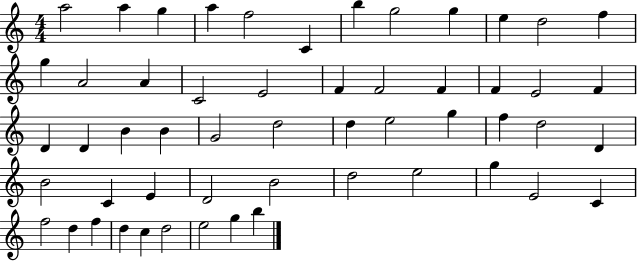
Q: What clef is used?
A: treble